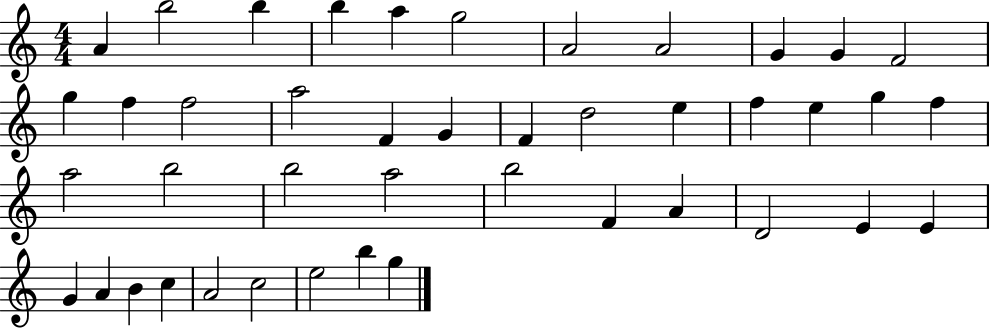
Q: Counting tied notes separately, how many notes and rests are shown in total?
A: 43